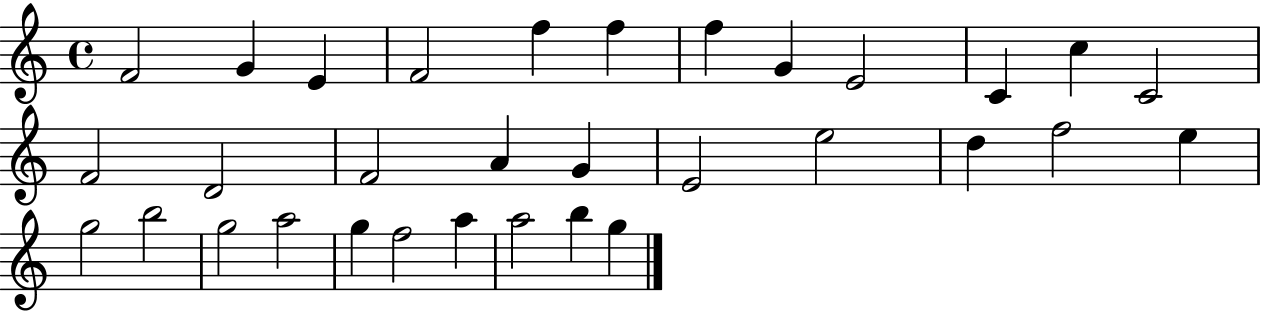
X:1
T:
M:C
L:1/8
K:C
F4 G2 E2 | F4 f2 f2 | f2 G2 E4 | C2 c2 C4 |
F4 D4 | F4 A2 G2 | E4 e4 | d2 f4 e2 |
g4 b4 | g4 a4 | g2 f4 a2 | a4 b2 g2 |]